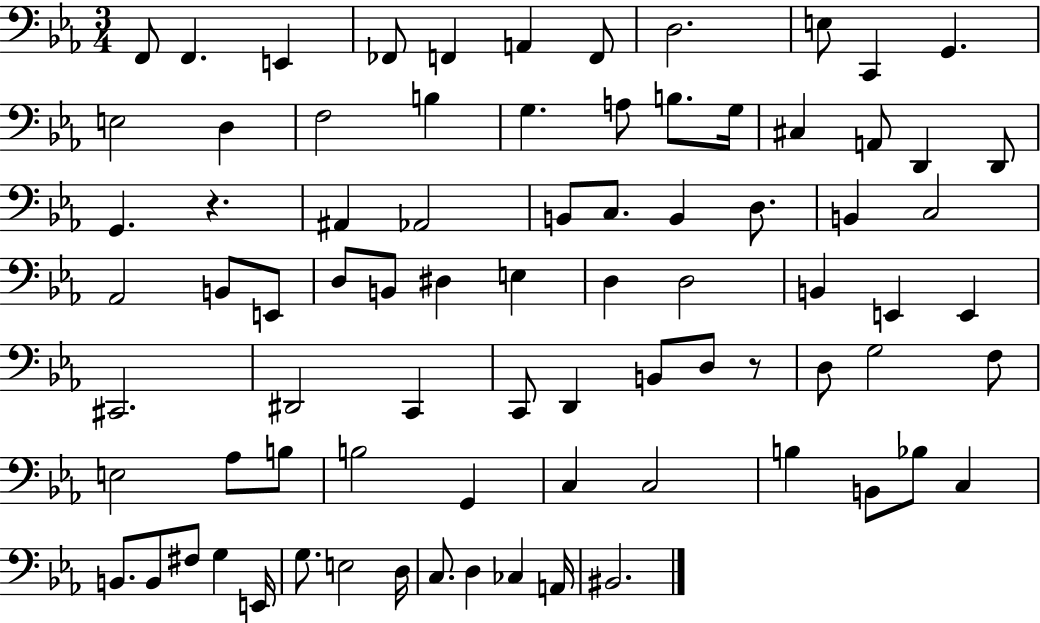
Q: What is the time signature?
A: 3/4